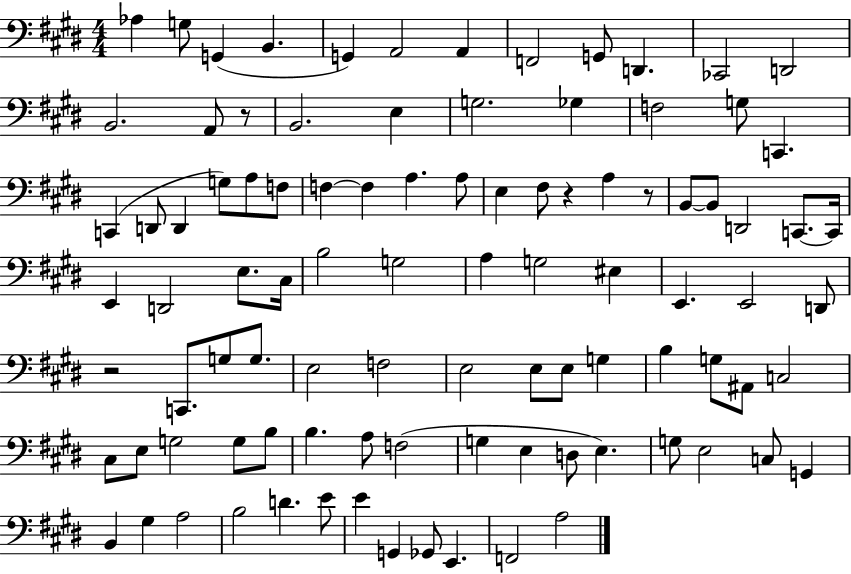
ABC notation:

X:1
T:
M:4/4
L:1/8
K:E clef=bass
_A,2 =G, (=G,,2 B,,3 | =G,,2) A,,4 A,,2 | =F,,4 =G,, =D,,3 | _C,,4 =D,,4 |
B,,6 A,, z | B,,6 E,2 | =G,6 _G,2 | =F,4 =G, =C,,3 |
(=C,,2 =D,, =D,,2 =G,) A, =F, | =F,2- =F,2 A,3 A, | E,2 F, z2 A,2 z | B,,- B,, =D,,4 =C,,3/2- =C,,/2 |
E,,2 =D,,4 E,3/2 C,/2 | B,4 =G,4 | A,2 =G,4 ^E,2 | E,,3 E,,4 =D,, |
z4 =C,,3/2 =G, =G,3/2 | E,4 =F,4 | E,4 E, E, =G,2 | B,2 =G, ^A,, =C,4 |
C, E, =G,4 =G, B, | B,3 A, (=F,4 | =G,2 E,2 =D, E,3) | =G, E,4 =C, =G,,2 |
B,,2 G,2 A,4 | B,4 =D3 E | E2 =G,,2 _G,, E,,3 | =F,,4 A,4 |]